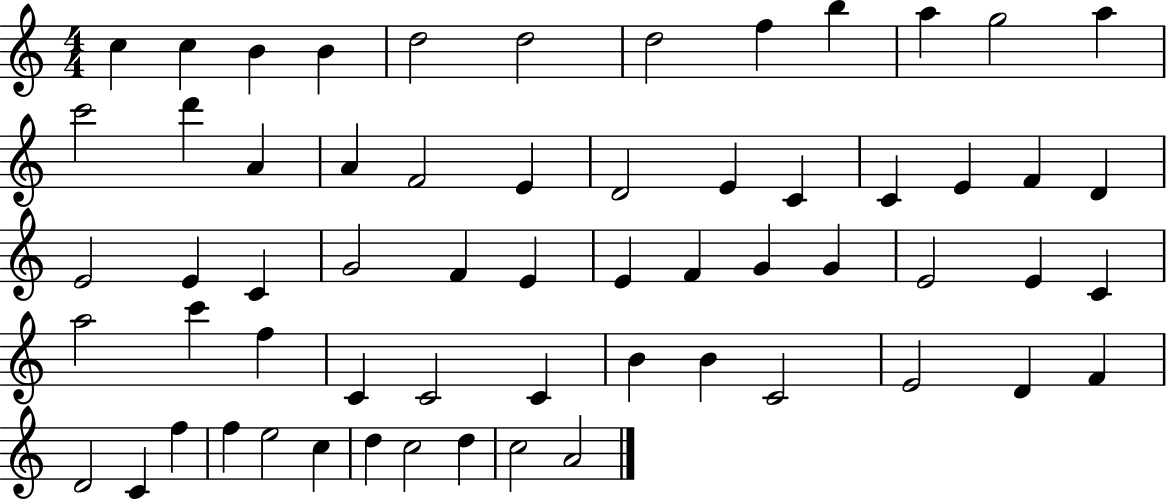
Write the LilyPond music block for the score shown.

{
  \clef treble
  \numericTimeSignature
  \time 4/4
  \key c \major
  c''4 c''4 b'4 b'4 | d''2 d''2 | d''2 f''4 b''4 | a''4 g''2 a''4 | \break c'''2 d'''4 a'4 | a'4 f'2 e'4 | d'2 e'4 c'4 | c'4 e'4 f'4 d'4 | \break e'2 e'4 c'4 | g'2 f'4 e'4 | e'4 f'4 g'4 g'4 | e'2 e'4 c'4 | \break a''2 c'''4 f''4 | c'4 c'2 c'4 | b'4 b'4 c'2 | e'2 d'4 f'4 | \break d'2 c'4 f''4 | f''4 e''2 c''4 | d''4 c''2 d''4 | c''2 a'2 | \break \bar "|."
}